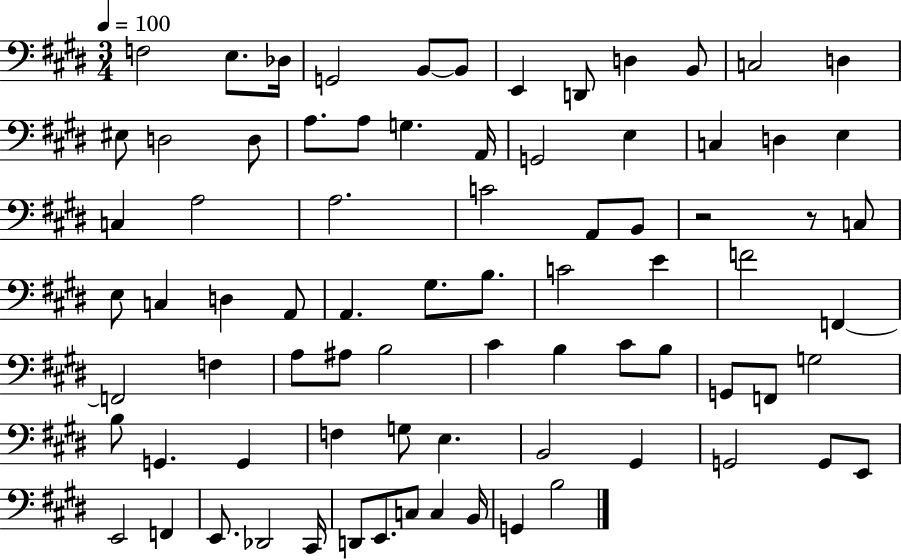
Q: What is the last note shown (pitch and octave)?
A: B3